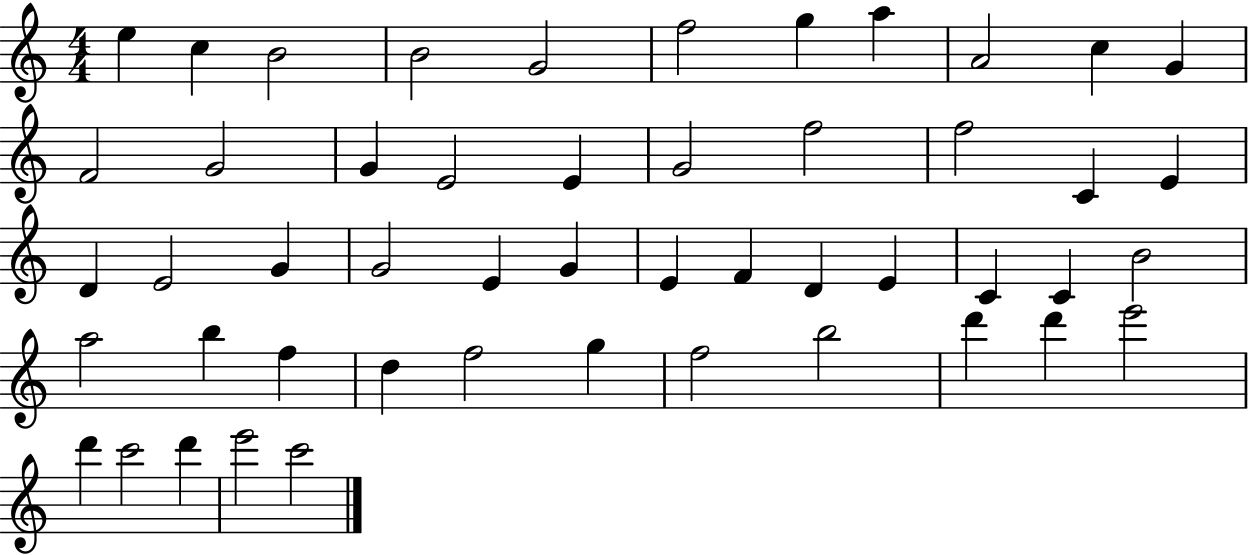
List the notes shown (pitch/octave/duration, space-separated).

E5/q C5/q B4/h B4/h G4/h F5/h G5/q A5/q A4/h C5/q G4/q F4/h G4/h G4/q E4/h E4/q G4/h F5/h F5/h C4/q E4/q D4/q E4/h G4/q G4/h E4/q G4/q E4/q F4/q D4/q E4/q C4/q C4/q B4/h A5/h B5/q F5/q D5/q F5/h G5/q F5/h B5/h D6/q D6/q E6/h D6/q C6/h D6/q E6/h C6/h